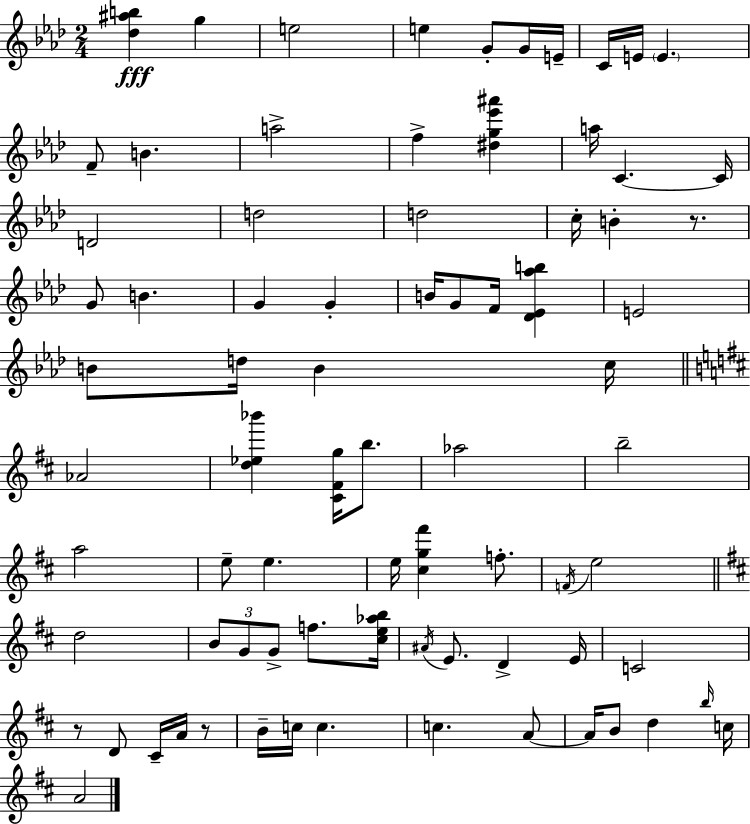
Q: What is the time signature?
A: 2/4